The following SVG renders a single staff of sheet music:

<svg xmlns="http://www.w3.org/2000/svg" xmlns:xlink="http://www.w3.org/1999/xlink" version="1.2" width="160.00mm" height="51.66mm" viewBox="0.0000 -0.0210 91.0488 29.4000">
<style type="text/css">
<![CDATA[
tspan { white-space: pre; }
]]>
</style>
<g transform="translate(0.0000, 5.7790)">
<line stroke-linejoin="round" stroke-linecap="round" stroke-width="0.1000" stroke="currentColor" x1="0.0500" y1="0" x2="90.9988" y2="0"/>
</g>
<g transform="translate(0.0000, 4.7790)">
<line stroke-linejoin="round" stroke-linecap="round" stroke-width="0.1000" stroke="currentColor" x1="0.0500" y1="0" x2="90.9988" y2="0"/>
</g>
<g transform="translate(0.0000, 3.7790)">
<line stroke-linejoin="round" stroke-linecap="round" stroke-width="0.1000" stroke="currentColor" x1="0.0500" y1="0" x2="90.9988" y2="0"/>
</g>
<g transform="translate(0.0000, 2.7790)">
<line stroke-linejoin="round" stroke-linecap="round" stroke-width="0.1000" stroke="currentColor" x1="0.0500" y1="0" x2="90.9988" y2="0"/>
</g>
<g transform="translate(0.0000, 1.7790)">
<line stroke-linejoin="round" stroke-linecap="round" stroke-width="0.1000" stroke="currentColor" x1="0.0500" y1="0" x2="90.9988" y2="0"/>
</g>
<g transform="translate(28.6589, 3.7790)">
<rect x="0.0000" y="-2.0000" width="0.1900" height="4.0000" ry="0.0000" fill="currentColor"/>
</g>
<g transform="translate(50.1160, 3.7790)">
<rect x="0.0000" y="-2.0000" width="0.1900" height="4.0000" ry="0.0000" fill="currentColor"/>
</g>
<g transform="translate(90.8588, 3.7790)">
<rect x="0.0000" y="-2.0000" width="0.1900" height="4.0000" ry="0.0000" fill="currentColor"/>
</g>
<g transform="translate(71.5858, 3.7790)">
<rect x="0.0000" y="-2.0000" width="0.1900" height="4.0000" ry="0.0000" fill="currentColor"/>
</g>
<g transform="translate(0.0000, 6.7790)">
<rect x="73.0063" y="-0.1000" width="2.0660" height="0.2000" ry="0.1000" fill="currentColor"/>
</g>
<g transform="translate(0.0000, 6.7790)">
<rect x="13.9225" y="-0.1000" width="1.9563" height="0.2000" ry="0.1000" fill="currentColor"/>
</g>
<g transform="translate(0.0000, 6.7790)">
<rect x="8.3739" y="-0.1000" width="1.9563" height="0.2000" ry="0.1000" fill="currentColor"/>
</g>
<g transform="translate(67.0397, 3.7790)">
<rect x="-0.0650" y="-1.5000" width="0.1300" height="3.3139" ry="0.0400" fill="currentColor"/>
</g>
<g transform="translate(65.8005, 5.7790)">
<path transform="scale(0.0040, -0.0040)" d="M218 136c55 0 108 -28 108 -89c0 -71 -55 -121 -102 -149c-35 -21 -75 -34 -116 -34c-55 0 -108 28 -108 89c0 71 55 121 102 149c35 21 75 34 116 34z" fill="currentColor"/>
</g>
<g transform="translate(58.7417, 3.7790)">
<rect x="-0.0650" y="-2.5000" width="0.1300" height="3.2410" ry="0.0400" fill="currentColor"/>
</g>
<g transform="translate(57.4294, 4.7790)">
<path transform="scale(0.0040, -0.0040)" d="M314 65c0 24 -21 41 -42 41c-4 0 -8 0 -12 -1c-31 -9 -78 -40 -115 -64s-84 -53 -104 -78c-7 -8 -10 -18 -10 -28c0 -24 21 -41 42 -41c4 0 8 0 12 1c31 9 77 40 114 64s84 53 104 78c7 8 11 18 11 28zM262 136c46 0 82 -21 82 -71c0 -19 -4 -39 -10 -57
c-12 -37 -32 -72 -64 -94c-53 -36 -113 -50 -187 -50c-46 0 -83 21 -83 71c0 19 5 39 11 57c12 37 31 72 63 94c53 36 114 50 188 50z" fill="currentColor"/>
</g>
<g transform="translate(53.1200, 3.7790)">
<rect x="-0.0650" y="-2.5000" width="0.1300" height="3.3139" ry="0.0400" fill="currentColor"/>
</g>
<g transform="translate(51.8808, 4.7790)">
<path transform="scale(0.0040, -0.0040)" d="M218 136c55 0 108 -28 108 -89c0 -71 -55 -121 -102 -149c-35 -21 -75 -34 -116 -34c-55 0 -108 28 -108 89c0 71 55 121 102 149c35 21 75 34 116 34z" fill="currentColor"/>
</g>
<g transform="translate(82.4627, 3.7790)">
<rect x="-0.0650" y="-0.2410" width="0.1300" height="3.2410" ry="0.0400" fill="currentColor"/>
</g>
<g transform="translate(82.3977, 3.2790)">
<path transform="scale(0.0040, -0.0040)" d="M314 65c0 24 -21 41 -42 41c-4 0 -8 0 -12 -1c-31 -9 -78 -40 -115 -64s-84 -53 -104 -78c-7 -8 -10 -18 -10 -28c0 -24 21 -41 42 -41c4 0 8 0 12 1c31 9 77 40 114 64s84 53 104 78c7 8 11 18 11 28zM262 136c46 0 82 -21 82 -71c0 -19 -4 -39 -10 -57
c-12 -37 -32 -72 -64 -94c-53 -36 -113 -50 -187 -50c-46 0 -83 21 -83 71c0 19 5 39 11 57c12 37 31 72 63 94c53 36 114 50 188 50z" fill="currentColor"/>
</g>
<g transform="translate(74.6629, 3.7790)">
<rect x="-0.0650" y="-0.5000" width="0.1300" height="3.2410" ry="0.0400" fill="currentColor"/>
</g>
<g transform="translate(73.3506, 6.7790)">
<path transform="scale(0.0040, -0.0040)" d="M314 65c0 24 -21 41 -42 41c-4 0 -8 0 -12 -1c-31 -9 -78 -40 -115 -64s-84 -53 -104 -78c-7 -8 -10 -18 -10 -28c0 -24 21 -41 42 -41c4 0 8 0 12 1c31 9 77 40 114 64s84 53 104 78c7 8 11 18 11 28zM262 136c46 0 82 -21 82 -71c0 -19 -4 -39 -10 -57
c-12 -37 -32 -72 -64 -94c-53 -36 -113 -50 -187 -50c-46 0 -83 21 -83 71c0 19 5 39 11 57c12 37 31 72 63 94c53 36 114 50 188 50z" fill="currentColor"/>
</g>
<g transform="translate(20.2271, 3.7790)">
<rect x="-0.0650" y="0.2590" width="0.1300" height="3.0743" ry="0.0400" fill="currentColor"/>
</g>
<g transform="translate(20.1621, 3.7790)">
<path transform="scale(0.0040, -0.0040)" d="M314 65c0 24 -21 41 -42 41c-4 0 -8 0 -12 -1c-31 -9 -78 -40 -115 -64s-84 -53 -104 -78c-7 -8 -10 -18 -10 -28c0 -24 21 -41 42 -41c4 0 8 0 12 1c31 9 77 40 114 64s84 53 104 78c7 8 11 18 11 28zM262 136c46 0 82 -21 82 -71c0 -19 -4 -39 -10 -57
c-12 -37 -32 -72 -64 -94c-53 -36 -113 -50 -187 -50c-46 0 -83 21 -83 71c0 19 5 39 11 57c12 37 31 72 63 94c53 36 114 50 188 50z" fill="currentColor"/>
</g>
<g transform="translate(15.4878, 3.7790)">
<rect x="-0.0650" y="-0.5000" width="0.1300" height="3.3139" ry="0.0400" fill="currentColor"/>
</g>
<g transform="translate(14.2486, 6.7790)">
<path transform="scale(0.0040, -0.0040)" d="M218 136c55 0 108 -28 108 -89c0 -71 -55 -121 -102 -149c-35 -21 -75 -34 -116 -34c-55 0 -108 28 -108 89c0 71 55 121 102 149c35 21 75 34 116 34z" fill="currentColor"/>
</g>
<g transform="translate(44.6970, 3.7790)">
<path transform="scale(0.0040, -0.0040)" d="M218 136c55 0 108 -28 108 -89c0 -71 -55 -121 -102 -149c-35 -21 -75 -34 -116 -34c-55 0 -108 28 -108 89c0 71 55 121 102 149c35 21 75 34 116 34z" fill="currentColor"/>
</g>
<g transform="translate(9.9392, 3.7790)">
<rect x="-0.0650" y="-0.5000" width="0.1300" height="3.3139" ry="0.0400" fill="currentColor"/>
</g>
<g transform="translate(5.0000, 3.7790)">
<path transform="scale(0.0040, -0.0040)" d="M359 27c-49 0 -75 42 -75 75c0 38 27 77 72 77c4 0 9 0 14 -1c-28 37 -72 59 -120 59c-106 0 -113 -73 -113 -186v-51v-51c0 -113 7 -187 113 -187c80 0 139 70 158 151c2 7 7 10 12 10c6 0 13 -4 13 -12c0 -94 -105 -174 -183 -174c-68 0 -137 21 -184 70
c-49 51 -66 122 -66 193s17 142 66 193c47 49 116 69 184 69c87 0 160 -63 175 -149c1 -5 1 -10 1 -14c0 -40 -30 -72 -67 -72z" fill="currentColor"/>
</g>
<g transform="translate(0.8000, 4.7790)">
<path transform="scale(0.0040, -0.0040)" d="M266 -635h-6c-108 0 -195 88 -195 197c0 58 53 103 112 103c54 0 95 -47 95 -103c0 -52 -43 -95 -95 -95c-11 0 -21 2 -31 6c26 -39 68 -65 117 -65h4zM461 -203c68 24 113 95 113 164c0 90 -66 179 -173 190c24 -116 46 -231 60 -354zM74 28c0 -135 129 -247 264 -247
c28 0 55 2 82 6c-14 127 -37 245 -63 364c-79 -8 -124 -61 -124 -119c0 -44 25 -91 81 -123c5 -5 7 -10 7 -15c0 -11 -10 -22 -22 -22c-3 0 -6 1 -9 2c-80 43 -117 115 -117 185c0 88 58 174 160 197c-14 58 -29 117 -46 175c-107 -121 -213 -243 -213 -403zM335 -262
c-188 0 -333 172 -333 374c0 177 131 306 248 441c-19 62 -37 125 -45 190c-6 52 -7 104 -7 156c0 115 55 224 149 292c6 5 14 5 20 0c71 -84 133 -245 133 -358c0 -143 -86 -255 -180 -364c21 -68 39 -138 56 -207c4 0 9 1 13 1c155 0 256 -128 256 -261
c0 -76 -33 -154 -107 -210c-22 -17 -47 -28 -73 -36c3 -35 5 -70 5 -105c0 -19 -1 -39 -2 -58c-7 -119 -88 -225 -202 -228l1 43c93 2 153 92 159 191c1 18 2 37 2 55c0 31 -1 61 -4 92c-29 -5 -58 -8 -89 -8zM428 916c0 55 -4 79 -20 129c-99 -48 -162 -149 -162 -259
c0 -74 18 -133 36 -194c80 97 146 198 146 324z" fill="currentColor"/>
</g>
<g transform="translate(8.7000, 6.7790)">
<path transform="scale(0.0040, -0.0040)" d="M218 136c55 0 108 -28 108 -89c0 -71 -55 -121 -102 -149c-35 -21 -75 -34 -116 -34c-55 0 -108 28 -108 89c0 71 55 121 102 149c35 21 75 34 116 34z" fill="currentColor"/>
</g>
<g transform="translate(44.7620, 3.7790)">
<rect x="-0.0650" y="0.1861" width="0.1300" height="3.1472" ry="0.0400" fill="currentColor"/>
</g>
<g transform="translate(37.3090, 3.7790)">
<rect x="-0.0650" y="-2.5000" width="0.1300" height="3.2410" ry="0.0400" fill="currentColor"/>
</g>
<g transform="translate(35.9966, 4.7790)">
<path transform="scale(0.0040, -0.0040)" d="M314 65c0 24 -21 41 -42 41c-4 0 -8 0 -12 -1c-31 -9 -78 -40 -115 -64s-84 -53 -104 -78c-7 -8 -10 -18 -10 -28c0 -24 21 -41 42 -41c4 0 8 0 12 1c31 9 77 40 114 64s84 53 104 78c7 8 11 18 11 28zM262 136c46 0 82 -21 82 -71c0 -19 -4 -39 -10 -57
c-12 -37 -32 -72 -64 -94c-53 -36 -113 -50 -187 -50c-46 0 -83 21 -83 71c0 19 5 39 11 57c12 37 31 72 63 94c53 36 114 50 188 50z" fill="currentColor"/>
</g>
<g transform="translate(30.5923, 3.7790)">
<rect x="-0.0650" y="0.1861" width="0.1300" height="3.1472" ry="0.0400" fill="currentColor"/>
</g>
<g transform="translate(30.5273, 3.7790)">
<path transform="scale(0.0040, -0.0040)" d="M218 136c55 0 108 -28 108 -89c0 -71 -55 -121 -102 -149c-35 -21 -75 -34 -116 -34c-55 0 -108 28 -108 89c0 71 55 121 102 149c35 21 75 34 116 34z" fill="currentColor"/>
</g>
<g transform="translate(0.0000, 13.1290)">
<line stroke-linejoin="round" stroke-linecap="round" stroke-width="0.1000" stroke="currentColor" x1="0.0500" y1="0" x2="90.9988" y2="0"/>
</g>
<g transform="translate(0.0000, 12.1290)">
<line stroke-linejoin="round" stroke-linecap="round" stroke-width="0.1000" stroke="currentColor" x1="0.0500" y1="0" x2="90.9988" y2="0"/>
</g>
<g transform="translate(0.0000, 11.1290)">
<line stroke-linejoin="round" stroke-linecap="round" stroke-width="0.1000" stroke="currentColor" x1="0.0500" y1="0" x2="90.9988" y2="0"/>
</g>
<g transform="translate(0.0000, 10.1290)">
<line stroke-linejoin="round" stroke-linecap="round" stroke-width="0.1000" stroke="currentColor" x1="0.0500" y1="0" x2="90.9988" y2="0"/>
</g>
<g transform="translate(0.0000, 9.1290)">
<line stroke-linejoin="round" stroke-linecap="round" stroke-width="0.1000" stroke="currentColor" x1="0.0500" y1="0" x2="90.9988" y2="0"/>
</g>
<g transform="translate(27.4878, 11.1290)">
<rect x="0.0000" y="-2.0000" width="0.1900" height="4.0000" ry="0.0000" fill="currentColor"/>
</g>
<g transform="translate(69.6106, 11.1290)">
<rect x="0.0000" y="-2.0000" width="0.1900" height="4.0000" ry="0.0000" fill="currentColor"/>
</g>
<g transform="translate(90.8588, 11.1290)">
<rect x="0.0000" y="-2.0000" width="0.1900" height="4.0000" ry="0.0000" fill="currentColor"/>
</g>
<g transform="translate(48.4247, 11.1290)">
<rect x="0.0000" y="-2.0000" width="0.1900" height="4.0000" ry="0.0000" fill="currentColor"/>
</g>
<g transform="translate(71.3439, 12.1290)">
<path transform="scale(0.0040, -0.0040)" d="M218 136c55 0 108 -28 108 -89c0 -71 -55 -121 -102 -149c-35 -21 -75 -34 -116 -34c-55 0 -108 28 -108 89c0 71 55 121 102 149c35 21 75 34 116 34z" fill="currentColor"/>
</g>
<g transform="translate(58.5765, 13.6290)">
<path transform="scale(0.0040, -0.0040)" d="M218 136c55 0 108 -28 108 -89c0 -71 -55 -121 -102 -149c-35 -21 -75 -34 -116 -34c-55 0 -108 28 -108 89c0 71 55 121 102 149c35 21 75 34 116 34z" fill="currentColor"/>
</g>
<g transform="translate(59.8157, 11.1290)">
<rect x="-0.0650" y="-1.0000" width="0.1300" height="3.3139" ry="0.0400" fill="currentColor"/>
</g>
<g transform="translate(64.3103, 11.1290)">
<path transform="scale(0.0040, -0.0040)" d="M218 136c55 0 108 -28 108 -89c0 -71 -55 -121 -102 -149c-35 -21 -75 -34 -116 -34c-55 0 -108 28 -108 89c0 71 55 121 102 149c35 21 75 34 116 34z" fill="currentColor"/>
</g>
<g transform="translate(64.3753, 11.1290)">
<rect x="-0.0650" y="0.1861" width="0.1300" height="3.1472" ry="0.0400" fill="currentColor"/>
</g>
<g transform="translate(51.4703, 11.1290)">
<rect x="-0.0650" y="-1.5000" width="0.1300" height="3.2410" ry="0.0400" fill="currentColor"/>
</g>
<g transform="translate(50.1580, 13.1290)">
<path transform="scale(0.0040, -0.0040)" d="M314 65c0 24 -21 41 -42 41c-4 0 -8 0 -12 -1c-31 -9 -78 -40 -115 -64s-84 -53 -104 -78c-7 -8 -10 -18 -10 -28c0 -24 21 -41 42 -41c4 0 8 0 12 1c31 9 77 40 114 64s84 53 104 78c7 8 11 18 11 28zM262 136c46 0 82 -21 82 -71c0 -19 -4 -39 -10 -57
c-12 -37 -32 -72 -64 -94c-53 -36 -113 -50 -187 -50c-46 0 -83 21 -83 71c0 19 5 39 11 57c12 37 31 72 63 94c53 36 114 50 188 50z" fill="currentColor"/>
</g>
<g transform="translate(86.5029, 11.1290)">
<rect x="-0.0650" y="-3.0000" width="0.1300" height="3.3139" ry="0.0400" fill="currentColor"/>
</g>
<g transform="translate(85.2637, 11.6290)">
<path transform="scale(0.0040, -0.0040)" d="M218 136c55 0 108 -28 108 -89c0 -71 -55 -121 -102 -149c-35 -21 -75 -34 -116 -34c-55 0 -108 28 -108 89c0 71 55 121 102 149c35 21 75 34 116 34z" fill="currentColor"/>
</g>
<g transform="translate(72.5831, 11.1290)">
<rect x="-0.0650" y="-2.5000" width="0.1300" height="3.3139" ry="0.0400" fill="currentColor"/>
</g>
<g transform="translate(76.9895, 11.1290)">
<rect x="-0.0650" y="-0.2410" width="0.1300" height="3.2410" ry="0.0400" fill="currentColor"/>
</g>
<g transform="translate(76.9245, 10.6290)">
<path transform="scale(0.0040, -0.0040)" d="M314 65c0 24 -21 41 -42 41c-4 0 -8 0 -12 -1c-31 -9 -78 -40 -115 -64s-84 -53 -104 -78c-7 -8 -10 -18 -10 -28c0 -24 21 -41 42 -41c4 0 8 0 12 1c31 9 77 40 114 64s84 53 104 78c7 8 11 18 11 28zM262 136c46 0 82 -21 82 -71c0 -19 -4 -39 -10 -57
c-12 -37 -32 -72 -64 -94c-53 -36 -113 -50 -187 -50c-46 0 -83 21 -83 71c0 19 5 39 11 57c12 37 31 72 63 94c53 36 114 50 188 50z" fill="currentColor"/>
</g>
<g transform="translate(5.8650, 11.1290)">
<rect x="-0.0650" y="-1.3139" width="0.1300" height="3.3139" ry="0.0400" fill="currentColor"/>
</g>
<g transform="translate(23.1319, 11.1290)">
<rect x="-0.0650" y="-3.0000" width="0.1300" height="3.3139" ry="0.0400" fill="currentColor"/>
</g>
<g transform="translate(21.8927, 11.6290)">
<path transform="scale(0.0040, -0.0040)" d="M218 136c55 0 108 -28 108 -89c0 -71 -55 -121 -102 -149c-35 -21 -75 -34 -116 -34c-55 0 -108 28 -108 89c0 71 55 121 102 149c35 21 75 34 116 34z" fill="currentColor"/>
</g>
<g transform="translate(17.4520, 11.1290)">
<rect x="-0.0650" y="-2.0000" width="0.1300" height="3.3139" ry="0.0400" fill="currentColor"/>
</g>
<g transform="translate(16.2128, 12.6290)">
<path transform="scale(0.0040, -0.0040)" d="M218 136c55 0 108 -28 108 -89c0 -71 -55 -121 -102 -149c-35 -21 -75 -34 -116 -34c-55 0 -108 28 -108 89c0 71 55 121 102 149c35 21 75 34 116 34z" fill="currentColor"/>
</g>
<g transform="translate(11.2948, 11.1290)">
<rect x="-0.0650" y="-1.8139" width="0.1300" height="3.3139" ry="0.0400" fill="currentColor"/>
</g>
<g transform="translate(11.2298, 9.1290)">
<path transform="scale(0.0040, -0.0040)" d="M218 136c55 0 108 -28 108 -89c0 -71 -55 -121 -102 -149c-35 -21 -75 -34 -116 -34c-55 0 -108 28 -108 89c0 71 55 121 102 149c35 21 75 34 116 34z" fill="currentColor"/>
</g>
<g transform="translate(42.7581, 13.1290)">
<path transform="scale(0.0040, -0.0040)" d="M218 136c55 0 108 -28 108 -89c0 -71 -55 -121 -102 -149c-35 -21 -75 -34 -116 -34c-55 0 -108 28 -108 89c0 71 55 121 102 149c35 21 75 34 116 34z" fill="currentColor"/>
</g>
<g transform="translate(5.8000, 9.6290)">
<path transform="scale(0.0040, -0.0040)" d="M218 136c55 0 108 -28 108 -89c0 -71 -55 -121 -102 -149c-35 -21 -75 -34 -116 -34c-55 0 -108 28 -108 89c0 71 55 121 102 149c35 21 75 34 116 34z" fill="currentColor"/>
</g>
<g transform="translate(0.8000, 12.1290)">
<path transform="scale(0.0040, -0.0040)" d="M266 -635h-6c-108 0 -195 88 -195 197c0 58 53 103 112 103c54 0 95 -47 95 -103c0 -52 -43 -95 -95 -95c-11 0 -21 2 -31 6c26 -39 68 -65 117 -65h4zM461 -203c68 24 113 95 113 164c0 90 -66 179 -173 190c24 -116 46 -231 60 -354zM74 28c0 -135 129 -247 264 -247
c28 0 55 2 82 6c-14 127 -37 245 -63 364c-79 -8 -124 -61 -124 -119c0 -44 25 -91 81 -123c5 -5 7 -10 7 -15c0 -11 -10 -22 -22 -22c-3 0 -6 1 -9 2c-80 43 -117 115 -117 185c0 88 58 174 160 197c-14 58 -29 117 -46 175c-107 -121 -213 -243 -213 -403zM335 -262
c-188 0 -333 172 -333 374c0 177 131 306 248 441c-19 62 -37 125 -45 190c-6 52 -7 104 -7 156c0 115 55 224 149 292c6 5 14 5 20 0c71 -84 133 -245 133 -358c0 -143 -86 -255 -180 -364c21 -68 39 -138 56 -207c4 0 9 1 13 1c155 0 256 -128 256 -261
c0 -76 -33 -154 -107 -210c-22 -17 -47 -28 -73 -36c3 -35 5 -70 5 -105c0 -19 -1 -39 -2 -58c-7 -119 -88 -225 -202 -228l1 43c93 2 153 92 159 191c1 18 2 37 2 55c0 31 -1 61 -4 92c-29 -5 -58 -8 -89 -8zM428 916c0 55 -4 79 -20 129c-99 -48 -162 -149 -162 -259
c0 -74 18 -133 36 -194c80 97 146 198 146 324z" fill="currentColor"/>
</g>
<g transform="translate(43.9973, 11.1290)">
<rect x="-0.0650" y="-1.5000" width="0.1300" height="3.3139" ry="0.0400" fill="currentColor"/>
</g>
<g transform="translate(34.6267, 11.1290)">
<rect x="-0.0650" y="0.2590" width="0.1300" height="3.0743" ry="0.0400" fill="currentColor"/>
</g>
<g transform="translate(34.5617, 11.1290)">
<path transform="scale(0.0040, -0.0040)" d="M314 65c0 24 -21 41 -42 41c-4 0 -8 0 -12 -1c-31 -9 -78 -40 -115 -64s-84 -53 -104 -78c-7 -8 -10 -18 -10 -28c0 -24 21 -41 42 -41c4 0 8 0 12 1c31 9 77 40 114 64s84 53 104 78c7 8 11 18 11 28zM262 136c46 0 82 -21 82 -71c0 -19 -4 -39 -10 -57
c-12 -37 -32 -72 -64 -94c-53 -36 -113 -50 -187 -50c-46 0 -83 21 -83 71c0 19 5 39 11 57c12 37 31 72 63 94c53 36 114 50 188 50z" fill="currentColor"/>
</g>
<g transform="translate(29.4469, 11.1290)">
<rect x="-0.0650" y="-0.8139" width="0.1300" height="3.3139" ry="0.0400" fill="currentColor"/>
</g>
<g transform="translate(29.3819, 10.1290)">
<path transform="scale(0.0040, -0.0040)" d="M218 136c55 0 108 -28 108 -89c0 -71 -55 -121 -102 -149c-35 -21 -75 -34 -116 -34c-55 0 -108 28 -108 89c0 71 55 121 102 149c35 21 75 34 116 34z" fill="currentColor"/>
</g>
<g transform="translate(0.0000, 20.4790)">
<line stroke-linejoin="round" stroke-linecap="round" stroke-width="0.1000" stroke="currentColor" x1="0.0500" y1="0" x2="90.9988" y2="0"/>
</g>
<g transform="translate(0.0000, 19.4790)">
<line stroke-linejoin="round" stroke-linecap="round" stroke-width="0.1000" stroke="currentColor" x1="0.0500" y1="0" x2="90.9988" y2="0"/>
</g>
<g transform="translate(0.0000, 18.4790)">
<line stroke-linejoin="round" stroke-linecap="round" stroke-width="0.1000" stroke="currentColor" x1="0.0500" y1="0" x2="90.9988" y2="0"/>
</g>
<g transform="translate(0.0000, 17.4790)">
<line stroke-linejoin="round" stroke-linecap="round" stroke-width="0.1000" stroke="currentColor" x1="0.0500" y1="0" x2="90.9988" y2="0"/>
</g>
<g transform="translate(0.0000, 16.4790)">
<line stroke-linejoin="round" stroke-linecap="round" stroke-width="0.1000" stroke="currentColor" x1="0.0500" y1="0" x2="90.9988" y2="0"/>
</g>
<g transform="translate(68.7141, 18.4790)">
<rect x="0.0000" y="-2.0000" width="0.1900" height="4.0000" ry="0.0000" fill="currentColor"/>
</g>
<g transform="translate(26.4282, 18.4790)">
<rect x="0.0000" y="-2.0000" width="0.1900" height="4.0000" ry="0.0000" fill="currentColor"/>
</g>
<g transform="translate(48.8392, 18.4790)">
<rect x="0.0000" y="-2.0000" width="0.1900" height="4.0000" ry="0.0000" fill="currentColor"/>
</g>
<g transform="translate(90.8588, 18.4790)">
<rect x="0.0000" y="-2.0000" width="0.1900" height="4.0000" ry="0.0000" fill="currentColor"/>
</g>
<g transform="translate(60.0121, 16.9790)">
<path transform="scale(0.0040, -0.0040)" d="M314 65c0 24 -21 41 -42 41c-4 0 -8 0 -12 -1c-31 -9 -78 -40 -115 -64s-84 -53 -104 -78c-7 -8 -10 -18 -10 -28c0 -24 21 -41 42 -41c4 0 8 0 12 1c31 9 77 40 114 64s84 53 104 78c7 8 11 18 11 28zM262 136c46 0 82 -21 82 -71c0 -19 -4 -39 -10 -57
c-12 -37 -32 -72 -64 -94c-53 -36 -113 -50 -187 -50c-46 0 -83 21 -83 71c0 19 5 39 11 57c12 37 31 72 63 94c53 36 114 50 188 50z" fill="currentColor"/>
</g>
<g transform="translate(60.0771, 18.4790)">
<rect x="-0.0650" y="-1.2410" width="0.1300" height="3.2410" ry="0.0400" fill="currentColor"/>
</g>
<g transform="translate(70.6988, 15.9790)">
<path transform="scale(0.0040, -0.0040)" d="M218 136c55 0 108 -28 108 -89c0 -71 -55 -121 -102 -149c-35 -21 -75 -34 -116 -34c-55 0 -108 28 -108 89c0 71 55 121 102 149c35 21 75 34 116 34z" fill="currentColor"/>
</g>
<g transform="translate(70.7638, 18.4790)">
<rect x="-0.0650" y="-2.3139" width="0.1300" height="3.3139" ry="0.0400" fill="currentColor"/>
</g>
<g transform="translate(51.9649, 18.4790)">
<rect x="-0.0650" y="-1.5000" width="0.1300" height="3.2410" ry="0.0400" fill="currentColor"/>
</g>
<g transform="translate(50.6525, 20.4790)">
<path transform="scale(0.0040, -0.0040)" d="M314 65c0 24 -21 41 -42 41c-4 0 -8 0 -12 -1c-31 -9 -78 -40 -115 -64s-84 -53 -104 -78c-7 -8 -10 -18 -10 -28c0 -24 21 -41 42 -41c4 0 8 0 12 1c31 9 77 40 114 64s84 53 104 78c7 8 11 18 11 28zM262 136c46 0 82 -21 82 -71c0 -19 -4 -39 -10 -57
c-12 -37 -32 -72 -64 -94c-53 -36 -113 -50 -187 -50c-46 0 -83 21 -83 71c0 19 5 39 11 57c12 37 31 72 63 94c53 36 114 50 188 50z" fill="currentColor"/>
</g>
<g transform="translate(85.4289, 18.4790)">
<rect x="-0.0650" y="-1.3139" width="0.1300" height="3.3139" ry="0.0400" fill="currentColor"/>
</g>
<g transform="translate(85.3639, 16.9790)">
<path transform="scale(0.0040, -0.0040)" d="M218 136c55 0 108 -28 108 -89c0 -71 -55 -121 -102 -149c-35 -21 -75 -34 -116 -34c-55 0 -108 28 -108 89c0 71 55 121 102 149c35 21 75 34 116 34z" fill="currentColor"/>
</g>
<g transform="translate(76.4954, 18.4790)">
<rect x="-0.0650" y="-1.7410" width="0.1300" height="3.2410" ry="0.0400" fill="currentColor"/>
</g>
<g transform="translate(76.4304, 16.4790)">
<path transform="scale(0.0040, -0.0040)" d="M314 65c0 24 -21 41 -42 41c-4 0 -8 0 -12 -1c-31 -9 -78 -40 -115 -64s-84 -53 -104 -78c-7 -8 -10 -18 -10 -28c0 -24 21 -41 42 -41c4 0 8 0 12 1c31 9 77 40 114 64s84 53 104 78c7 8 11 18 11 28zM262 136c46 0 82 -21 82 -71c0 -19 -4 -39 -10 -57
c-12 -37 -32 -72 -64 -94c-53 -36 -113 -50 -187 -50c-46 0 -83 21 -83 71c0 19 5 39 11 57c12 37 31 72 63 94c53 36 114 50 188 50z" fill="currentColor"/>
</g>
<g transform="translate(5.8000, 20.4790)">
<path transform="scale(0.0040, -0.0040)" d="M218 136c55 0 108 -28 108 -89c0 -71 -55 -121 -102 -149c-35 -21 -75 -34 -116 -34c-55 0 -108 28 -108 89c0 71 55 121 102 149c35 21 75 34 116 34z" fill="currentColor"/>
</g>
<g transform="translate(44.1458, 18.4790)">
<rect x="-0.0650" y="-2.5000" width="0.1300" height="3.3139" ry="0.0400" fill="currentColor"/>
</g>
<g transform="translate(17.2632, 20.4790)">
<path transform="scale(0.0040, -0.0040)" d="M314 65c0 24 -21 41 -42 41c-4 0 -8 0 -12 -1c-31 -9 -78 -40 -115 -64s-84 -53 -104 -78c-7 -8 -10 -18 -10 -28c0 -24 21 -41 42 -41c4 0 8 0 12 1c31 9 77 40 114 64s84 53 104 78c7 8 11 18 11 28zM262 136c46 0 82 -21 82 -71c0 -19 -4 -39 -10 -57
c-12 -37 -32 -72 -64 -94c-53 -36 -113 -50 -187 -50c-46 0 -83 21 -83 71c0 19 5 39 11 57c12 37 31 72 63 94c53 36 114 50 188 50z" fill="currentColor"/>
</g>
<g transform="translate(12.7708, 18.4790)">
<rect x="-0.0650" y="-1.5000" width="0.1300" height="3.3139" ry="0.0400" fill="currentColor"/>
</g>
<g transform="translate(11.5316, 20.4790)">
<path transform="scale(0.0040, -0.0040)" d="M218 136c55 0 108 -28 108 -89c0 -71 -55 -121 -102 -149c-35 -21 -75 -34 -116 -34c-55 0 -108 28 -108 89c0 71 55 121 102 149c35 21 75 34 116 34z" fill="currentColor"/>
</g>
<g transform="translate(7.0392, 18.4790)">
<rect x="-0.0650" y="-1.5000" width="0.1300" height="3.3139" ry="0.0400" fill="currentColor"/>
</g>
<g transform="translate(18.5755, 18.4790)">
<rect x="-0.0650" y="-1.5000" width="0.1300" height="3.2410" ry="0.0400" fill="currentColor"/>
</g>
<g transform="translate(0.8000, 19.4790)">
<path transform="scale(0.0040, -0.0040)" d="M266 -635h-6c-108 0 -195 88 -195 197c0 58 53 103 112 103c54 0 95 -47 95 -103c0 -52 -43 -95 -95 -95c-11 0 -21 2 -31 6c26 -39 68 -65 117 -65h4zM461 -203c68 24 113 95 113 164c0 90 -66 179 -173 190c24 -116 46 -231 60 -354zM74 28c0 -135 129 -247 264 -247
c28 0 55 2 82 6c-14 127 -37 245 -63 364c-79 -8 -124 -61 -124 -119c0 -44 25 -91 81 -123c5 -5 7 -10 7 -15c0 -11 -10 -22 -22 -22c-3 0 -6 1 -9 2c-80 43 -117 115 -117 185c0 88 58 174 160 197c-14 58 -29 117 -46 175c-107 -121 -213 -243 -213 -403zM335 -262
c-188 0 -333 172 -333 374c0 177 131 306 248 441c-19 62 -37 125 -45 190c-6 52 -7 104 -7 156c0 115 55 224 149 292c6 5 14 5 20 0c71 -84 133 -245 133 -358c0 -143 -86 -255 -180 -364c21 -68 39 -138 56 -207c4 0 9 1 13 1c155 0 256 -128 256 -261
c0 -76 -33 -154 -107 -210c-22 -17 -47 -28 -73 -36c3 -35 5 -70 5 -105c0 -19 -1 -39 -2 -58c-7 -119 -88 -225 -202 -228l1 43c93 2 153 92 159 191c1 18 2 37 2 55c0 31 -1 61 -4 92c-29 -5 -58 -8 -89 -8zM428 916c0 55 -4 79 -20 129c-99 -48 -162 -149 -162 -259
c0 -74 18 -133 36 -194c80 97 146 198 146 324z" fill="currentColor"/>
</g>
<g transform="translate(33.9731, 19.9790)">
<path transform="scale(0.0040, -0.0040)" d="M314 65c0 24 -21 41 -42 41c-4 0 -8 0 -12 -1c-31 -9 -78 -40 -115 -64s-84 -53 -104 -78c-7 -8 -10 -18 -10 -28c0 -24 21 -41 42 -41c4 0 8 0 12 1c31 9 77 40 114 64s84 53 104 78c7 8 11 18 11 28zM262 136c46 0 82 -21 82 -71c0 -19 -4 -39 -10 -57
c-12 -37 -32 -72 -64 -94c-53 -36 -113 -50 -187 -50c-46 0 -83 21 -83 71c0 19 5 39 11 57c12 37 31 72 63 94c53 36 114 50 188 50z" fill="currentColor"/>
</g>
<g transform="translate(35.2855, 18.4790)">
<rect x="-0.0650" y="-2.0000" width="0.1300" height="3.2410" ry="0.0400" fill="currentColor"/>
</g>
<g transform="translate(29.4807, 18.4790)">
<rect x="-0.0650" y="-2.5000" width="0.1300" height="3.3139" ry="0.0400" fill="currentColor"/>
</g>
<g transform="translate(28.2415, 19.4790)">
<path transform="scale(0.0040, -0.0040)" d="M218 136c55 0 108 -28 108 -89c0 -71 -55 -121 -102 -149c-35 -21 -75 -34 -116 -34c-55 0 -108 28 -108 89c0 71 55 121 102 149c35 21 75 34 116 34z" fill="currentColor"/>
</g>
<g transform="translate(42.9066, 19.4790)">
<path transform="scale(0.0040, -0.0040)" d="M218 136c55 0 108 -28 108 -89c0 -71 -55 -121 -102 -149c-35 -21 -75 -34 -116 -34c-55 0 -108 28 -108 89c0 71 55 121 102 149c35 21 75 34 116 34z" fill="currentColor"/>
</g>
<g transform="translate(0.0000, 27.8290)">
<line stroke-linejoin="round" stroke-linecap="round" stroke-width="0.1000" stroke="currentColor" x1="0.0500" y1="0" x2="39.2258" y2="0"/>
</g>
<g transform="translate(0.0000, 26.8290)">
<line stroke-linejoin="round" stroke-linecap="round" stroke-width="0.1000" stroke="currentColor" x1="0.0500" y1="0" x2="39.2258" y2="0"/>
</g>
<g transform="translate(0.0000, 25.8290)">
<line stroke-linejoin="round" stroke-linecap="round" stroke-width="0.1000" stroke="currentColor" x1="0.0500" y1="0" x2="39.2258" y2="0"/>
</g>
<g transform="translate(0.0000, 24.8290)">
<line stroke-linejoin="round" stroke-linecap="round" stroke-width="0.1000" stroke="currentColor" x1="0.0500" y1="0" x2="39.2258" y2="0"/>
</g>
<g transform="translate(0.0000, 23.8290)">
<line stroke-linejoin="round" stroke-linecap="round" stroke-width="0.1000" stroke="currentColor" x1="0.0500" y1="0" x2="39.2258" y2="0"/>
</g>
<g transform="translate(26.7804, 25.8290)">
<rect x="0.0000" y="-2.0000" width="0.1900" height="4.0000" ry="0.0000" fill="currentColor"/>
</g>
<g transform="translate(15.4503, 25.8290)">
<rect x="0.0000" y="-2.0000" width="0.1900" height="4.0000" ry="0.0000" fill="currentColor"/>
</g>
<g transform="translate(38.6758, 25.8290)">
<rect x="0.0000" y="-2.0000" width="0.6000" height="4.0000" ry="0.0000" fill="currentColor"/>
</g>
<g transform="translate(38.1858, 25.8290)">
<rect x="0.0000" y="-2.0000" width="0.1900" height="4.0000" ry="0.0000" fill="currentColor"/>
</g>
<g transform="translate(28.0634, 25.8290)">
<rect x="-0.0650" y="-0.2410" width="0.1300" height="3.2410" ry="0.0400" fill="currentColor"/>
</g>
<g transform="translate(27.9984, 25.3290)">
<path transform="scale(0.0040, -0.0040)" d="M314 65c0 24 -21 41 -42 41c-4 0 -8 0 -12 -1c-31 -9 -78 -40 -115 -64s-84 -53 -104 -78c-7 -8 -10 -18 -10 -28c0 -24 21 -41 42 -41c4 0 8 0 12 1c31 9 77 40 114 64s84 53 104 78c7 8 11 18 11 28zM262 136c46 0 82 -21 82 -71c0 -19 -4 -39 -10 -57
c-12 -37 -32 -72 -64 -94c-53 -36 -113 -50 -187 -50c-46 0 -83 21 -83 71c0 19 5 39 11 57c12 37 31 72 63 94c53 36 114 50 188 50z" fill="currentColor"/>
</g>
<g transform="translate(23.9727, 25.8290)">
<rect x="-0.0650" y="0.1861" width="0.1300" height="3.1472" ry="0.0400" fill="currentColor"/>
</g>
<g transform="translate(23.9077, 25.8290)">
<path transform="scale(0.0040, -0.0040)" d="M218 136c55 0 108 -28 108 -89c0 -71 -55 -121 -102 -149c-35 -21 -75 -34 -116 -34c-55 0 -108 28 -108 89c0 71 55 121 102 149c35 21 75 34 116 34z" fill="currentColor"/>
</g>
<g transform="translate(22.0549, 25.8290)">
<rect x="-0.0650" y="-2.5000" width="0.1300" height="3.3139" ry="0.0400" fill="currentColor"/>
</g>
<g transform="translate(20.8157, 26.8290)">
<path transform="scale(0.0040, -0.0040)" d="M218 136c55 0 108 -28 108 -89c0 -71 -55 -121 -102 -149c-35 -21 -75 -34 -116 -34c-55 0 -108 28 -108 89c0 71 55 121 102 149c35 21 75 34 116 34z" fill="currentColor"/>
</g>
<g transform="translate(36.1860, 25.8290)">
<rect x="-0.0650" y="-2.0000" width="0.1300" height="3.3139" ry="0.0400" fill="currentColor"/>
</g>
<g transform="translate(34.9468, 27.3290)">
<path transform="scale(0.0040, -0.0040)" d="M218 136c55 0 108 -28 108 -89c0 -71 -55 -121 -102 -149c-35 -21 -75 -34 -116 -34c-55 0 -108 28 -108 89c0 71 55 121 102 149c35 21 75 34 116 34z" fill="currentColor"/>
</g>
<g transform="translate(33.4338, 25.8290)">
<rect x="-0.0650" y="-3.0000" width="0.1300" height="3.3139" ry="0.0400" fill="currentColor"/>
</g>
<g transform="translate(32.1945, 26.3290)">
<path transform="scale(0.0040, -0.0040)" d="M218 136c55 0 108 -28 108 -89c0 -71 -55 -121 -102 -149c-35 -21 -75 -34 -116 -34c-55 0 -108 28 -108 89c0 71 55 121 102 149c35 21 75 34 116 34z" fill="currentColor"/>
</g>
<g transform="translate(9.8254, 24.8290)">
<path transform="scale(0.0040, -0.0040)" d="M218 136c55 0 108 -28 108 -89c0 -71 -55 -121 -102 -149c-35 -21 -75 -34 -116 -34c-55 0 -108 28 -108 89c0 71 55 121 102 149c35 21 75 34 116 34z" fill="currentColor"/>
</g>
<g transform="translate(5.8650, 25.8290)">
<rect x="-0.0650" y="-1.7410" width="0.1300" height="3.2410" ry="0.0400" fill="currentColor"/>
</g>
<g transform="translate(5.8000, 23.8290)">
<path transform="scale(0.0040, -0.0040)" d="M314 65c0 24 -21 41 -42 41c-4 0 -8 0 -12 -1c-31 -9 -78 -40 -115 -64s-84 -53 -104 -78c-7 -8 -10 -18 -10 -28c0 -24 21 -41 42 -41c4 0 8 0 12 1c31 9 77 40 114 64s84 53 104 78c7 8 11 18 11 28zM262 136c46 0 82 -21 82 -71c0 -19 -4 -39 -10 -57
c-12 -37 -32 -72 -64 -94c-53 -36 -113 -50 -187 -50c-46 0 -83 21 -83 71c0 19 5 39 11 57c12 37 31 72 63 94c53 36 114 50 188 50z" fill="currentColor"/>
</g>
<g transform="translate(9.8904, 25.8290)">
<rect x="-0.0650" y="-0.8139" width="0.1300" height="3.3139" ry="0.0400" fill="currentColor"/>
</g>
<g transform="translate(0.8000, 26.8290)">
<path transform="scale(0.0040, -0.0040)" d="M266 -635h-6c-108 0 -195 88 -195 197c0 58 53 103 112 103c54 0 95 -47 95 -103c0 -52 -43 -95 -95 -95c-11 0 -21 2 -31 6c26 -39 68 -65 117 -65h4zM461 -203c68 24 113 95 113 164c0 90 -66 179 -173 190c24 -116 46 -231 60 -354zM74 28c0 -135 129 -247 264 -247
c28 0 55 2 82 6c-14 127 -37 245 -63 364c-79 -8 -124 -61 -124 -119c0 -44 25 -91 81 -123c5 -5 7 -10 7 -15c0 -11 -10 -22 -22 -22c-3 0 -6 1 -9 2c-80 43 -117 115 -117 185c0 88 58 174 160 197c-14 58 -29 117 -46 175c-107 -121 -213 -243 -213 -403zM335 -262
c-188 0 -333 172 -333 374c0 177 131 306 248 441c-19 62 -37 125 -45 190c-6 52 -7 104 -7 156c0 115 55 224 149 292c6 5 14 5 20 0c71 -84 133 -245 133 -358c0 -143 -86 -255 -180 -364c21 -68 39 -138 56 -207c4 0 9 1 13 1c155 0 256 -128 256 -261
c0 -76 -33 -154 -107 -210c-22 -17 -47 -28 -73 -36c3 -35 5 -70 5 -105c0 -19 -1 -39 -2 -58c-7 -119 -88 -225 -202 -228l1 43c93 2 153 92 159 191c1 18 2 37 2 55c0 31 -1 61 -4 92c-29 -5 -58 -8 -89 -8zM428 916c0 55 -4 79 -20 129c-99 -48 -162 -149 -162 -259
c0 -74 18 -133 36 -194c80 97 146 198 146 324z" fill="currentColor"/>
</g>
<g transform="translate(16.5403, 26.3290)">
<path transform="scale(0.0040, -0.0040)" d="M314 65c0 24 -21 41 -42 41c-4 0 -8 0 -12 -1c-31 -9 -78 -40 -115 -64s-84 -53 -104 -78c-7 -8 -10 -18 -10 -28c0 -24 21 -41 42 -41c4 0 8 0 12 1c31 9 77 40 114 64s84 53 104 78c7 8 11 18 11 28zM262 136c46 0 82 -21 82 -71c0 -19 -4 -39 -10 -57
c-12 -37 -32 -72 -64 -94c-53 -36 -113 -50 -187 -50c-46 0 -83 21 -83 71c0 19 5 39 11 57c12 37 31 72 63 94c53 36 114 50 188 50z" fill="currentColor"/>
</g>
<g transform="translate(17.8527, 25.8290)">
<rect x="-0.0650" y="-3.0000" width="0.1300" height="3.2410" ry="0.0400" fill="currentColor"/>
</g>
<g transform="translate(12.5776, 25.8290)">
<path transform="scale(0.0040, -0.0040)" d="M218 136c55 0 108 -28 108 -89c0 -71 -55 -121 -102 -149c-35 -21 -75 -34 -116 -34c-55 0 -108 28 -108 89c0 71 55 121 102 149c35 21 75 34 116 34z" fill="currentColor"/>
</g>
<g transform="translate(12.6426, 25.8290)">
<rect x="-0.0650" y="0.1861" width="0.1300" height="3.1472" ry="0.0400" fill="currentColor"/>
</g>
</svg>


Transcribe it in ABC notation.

X:1
T:
M:C
L:1/8
K:C
C2 C2 B4 | B2 G4 B2 | G2 G4 E2 | C4 c4 |
e2 f2 F2 A2 | d2 B4 E2 | E4 D2 B2 | G2 c4 A2 |
E2 E2 E4 | G2 F4 G2 | E4 e4 | g2 f4 e2 |
f4 d2 B2 | A4 G2 B2 | c4 A2 F2 |]